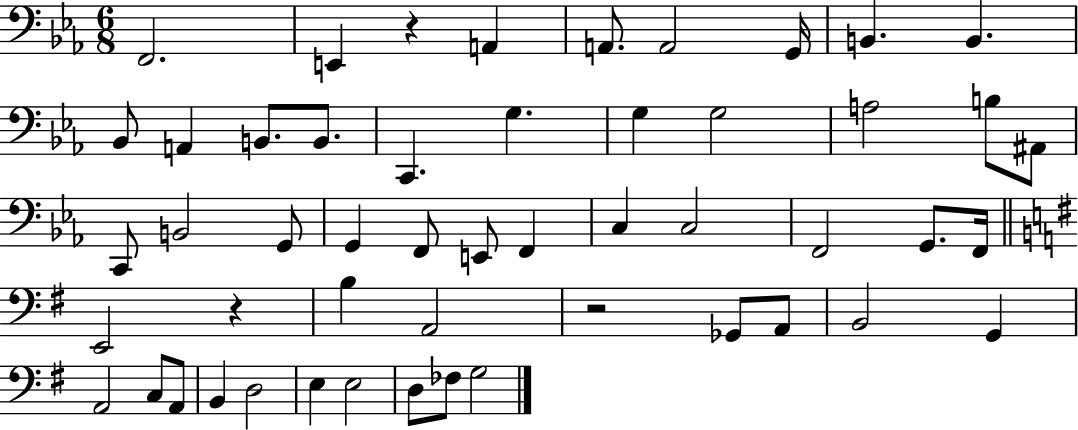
X:1
T:
M:6/8
L:1/8
K:Eb clef=bass
F,,6 | =E,,2 z2 =A,,2 | =A,,3/2 =A,,4 G,,/2 | =B,,3 =B,,3 |
B,, =A,,2 =B,,3/2 =B,,3/2 | C,,3 G,3 | G,2 G,4 | =A,4 =B, ^A,, |
C,, =B,,4 G,, | G,,2 F,, =E,, F,,2 | C,2 C,4 | F,,4 G,,3/2 F,,/2 ||
K:G clef=bass
E,,4 z2 | B,2 A,,4 | z4 _G,, A,, | B,,4 G,,2 |
A,,4 C, A,, | B,,2 D,4 | E,2 E,4 | D, _F, G,4 |]